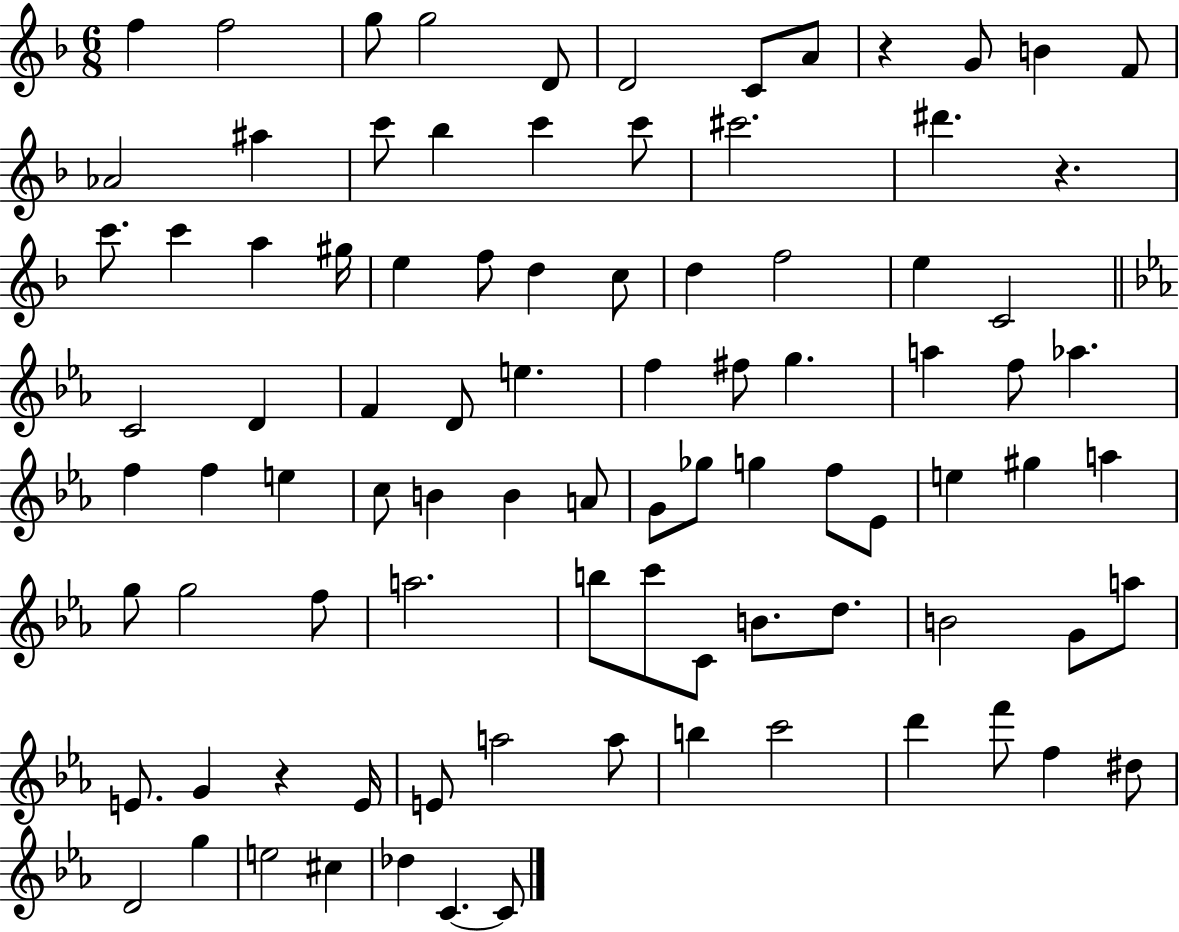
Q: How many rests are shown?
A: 3